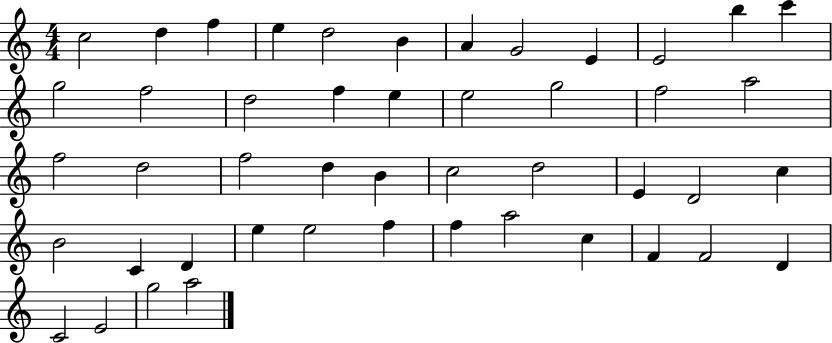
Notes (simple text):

C5/h D5/q F5/q E5/q D5/h B4/q A4/q G4/h E4/q E4/h B5/q C6/q G5/h F5/h D5/h F5/q E5/q E5/h G5/h F5/h A5/h F5/h D5/h F5/h D5/q B4/q C5/h D5/h E4/q D4/h C5/q B4/h C4/q D4/q E5/q E5/h F5/q F5/q A5/h C5/q F4/q F4/h D4/q C4/h E4/h G5/h A5/h